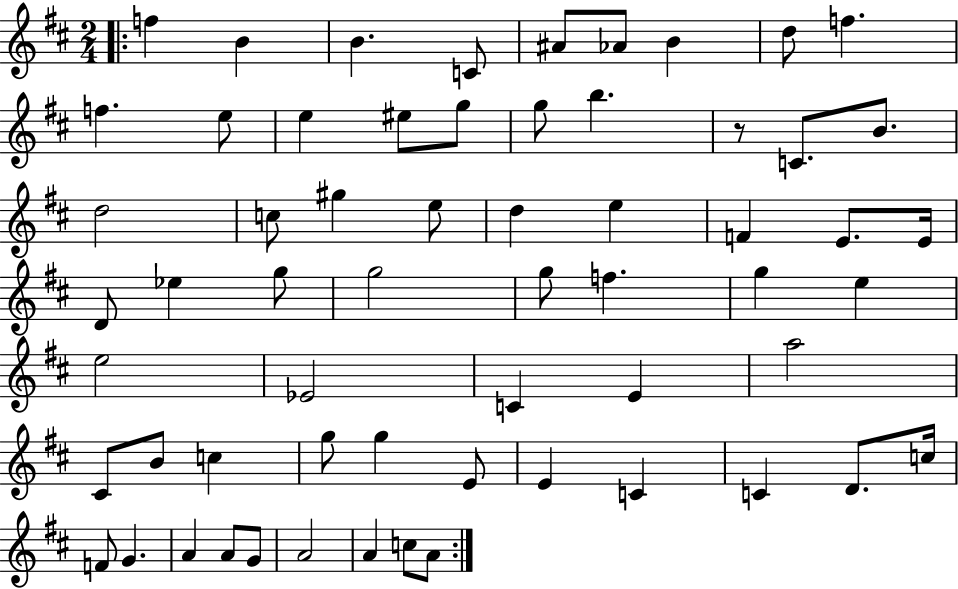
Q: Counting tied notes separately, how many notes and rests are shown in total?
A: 61